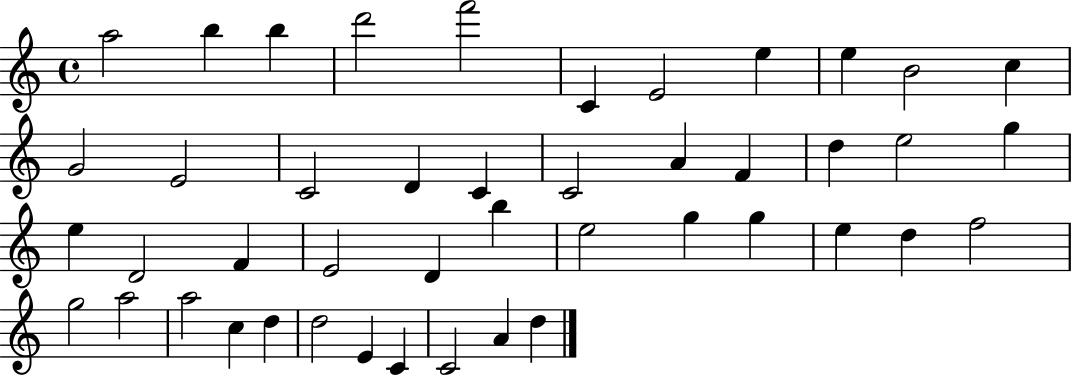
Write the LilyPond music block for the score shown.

{
  \clef treble
  \time 4/4
  \defaultTimeSignature
  \key c \major
  a''2 b''4 b''4 | d'''2 f'''2 | c'4 e'2 e''4 | e''4 b'2 c''4 | \break g'2 e'2 | c'2 d'4 c'4 | c'2 a'4 f'4 | d''4 e''2 g''4 | \break e''4 d'2 f'4 | e'2 d'4 b''4 | e''2 g''4 g''4 | e''4 d''4 f''2 | \break g''2 a''2 | a''2 c''4 d''4 | d''2 e'4 c'4 | c'2 a'4 d''4 | \break \bar "|."
}